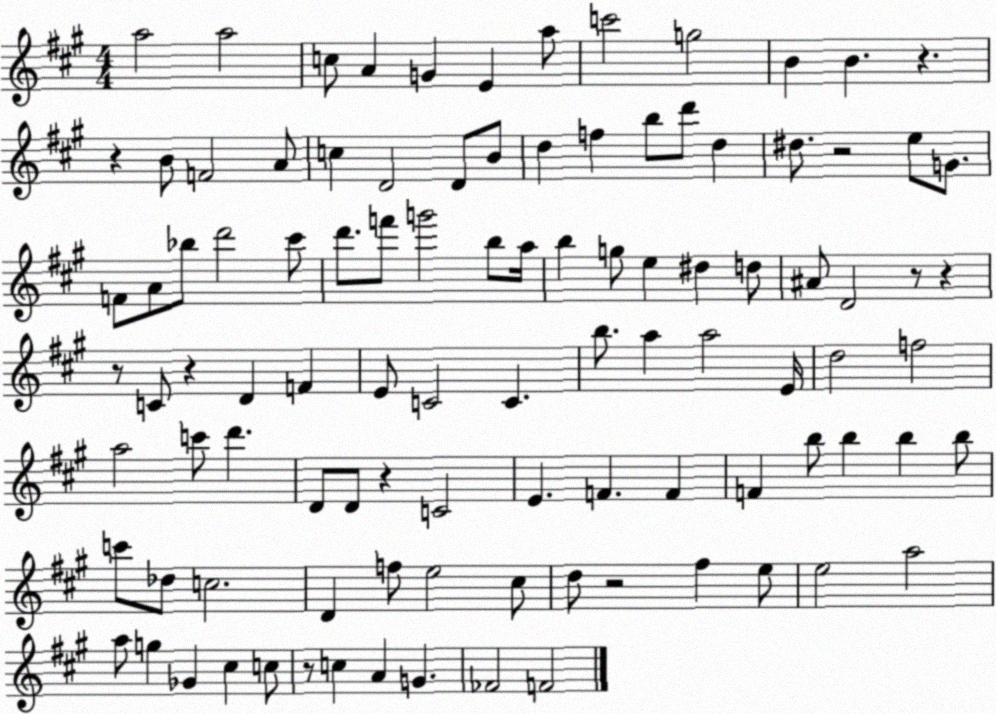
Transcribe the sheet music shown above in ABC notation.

X:1
T:
M:4/4
L:1/8
K:A
a4 a4 | =c A2 =G2 E2 a | =c'4 =g4 | B2 B3 z3 |
z2 B =F4 A | =c2 D4 D B | d2 =f2 b d' d2 | ^d3/2 z4 e =G3/2 |
=F A _b d'4 c' | d'3/2 =f' =g'4 b a/2 | b2 =g e2 ^d2 =d | ^A D4 z z2 |
z =C z2 D2 =F2 | E =C4 =C3 | b3/2 a2 a4 E/2 | d4 =f4 |
a4 =c' d'3 | D D z2 =C4 | E3 =F3 =F2 | =F2 b b2 b2 b |
=c' _d =c6 | D2 =f e4 c | d z4 f2 e | e4 a4 |
a =g2 _G2 c2 =c | z =c2 A2 =G3 | _F4 =F4 |]